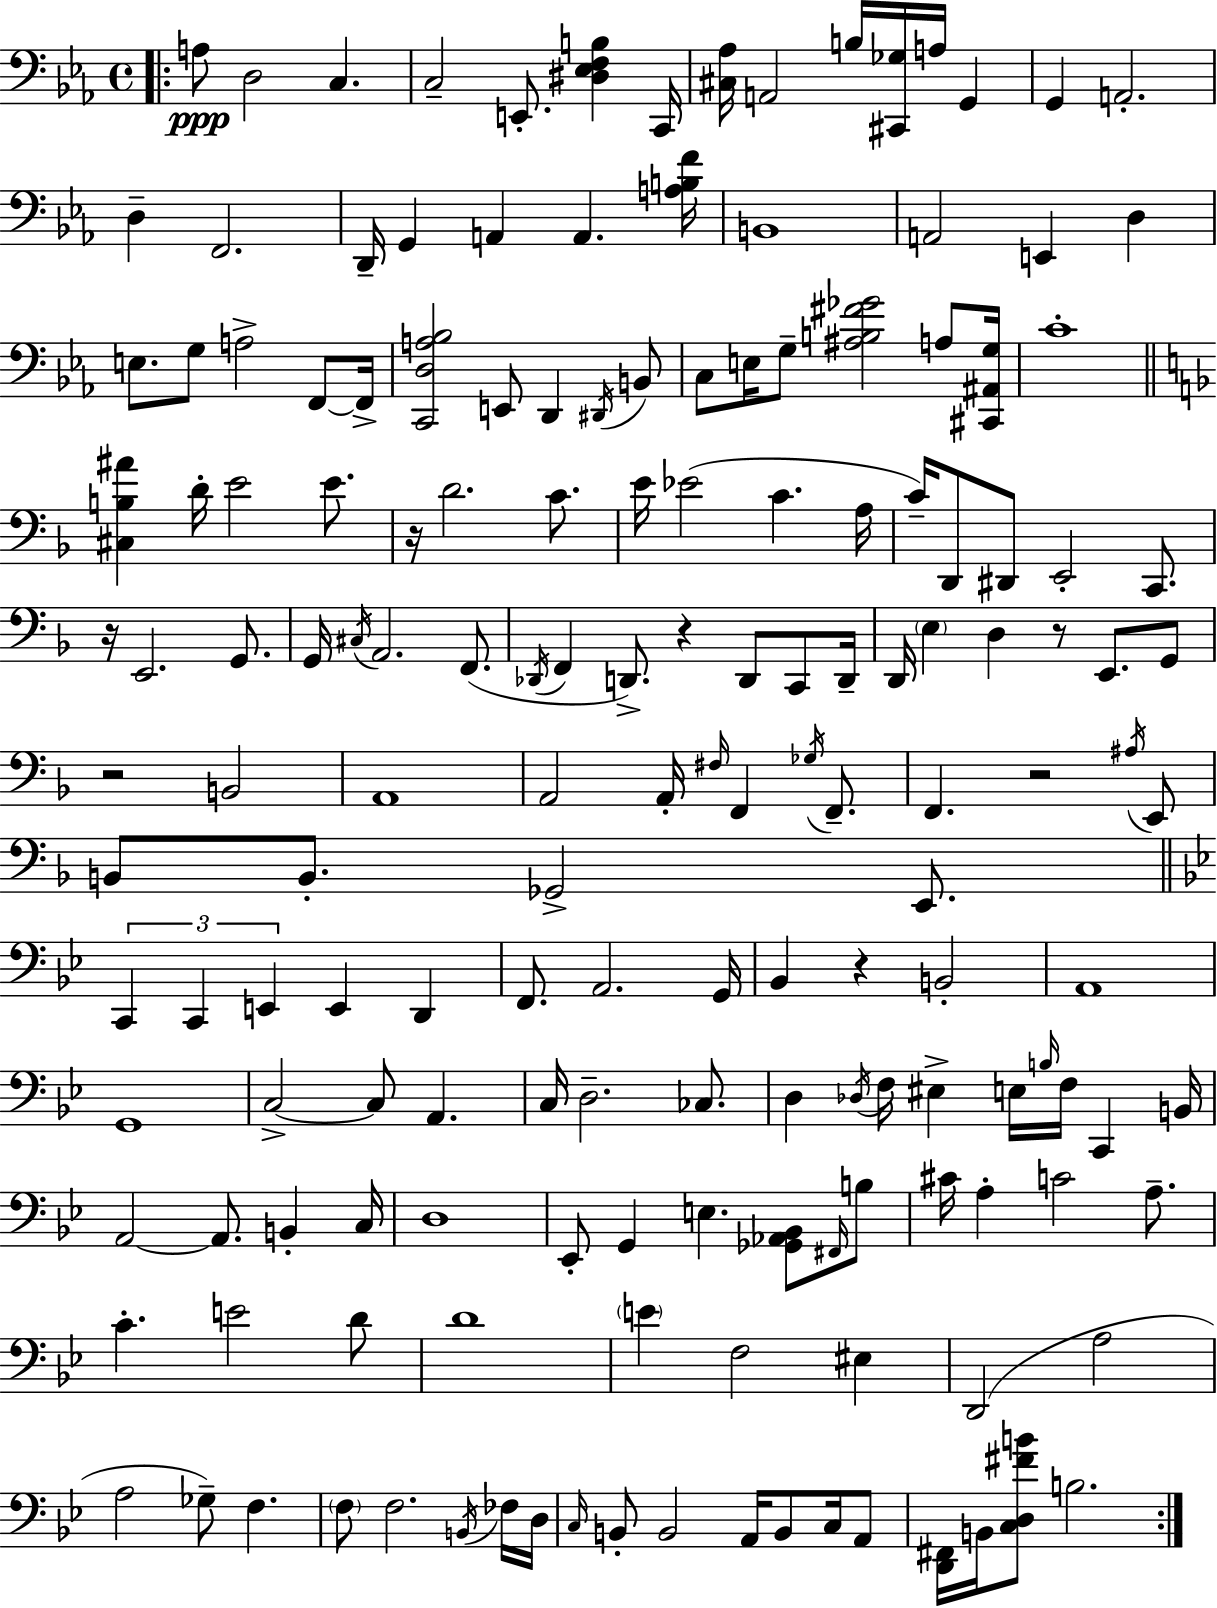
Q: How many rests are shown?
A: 7